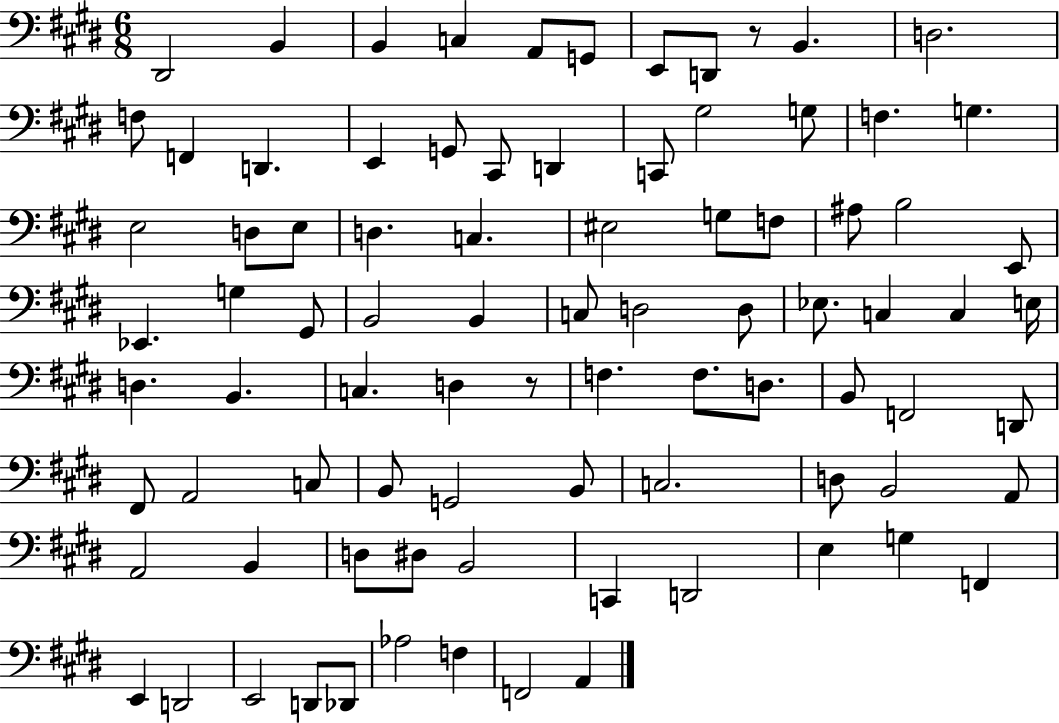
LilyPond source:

{
  \clef bass
  \numericTimeSignature
  \time 6/8
  \key e \major
  dis,2 b,4 | b,4 c4 a,8 g,8 | e,8 d,8 r8 b,4. | d2. | \break f8 f,4 d,4. | e,4 g,8 cis,8 d,4 | c,8 gis2 g8 | f4. g4. | \break e2 d8 e8 | d4. c4. | eis2 g8 f8 | ais8 b2 e,8 | \break ees,4. g4 gis,8 | b,2 b,4 | c8 d2 d8 | ees8. c4 c4 e16 | \break d4. b,4. | c4. d4 r8 | f4. f8. d8. | b,8 f,2 d,8 | \break fis,8 a,2 c8 | b,8 g,2 b,8 | c2. | d8 b,2 a,8 | \break a,2 b,4 | d8 dis8 b,2 | c,4 d,2 | e4 g4 f,4 | \break e,4 d,2 | e,2 d,8 des,8 | aes2 f4 | f,2 a,4 | \break \bar "|."
}